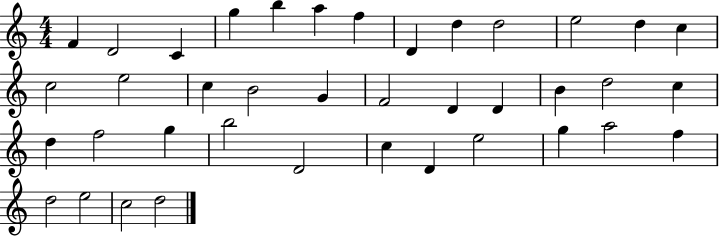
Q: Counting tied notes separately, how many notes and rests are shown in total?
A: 39